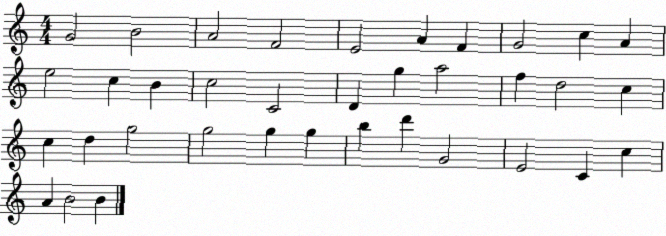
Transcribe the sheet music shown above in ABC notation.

X:1
T:
M:4/4
L:1/8
K:C
G4 B4 | A4 F4 | E4 A2 F2 | G4 c2 A2 |
e4 c2 B2 | c4 C4 | D2 g2 a4 | f2 d4 c2 |
c2 d2 g4 | g4 g2 g2 | b2 d'2 G4 | E4 C2 c2 |
A2 B4 B2 |]